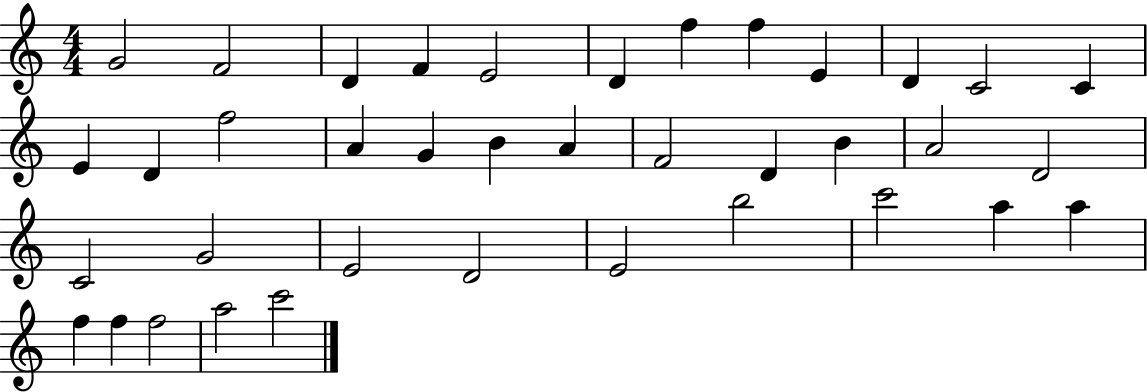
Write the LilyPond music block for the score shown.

{
  \clef treble
  \numericTimeSignature
  \time 4/4
  \key c \major
  g'2 f'2 | d'4 f'4 e'2 | d'4 f''4 f''4 e'4 | d'4 c'2 c'4 | \break e'4 d'4 f''2 | a'4 g'4 b'4 a'4 | f'2 d'4 b'4 | a'2 d'2 | \break c'2 g'2 | e'2 d'2 | e'2 b''2 | c'''2 a''4 a''4 | \break f''4 f''4 f''2 | a''2 c'''2 | \bar "|."
}